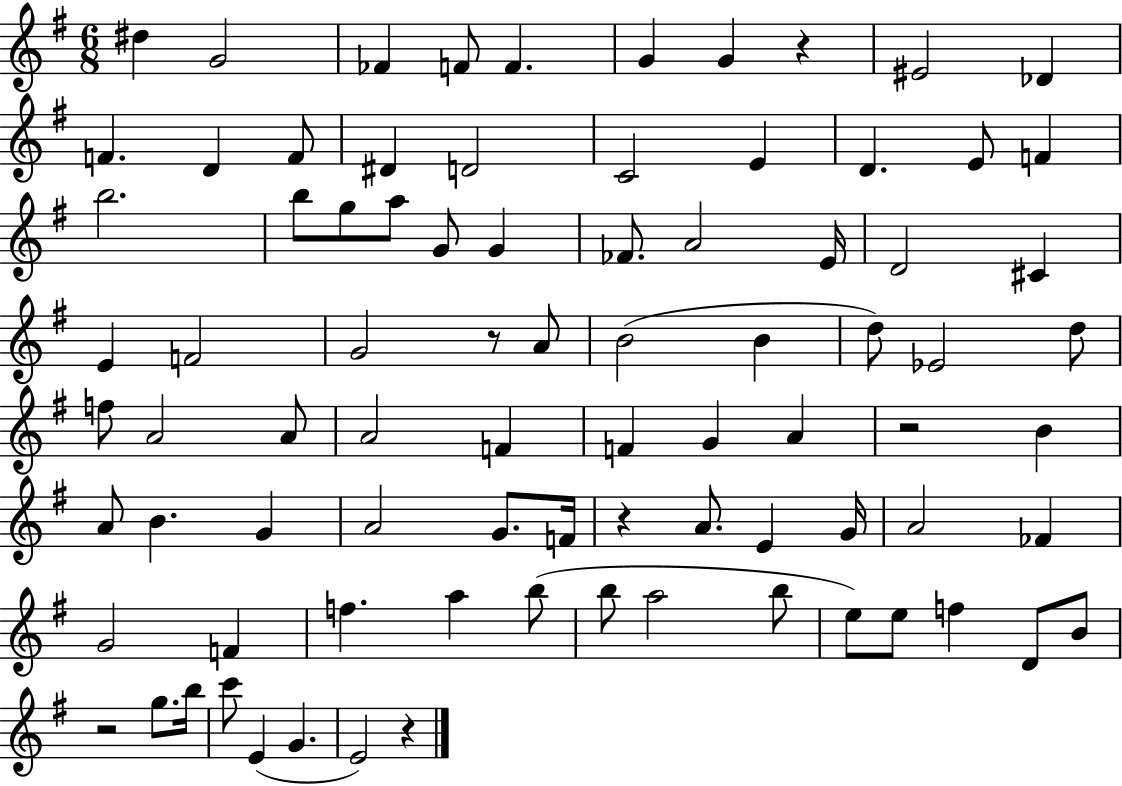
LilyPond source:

{
  \clef treble
  \numericTimeSignature
  \time 6/8
  \key g \major
  dis''4 g'2 | fes'4 f'8 f'4. | g'4 g'4 r4 | eis'2 des'4 | \break f'4. d'4 f'8 | dis'4 d'2 | c'2 e'4 | d'4. e'8 f'4 | \break b''2. | b''8 g''8 a''8 g'8 g'4 | fes'8. a'2 e'16 | d'2 cis'4 | \break e'4 f'2 | g'2 r8 a'8 | b'2( b'4 | d''8) ees'2 d''8 | \break f''8 a'2 a'8 | a'2 f'4 | f'4 g'4 a'4 | r2 b'4 | \break a'8 b'4. g'4 | a'2 g'8. f'16 | r4 a'8. e'4 g'16 | a'2 fes'4 | \break g'2 f'4 | f''4. a''4 b''8( | b''8 a''2 b''8 | e''8) e''8 f''4 d'8 b'8 | \break r2 g''8. b''16 | c'''8 e'4( g'4. | e'2) r4 | \bar "|."
}